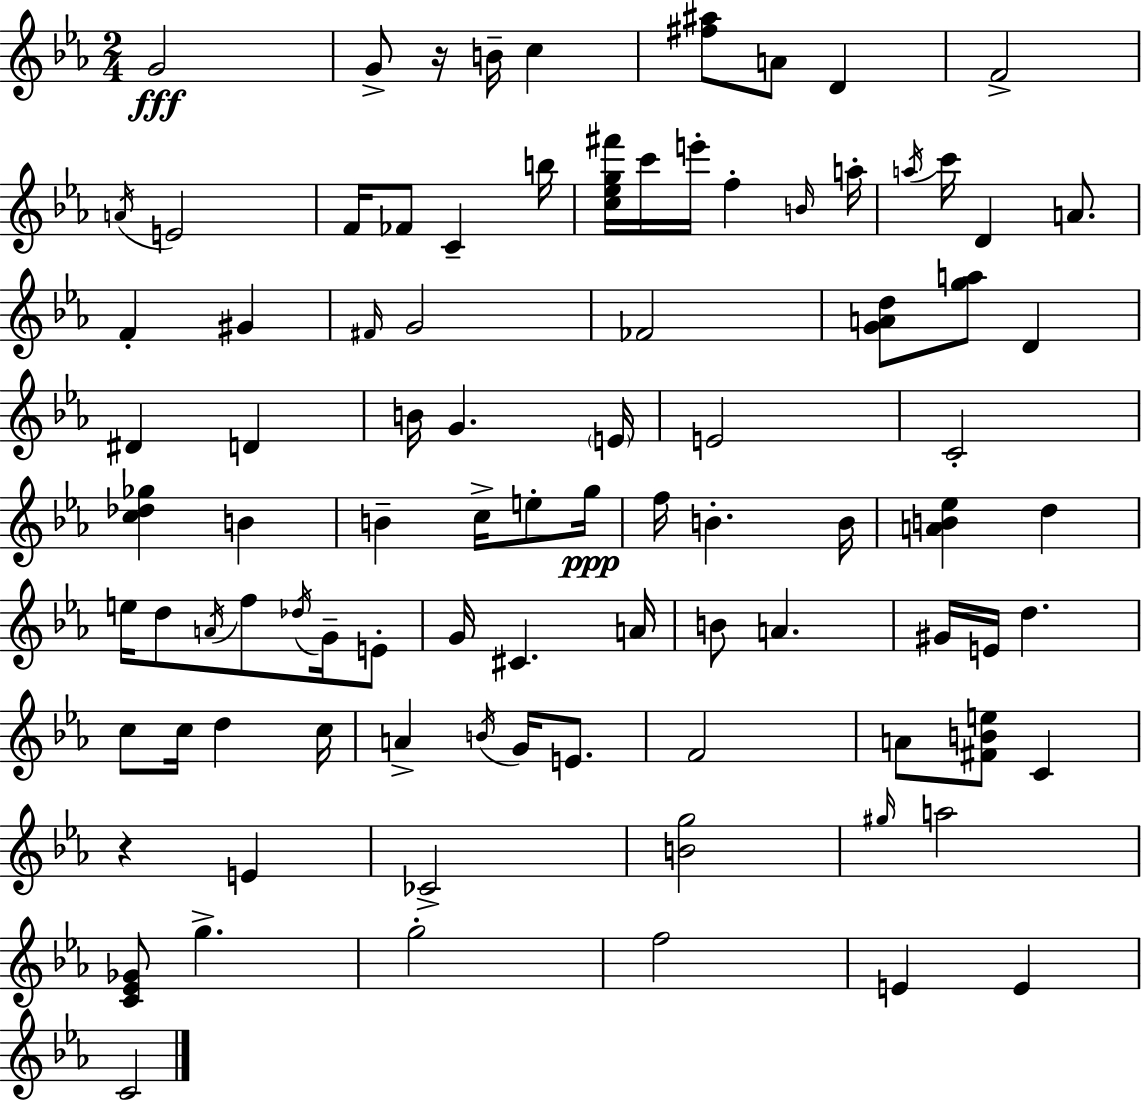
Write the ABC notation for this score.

X:1
T:
M:2/4
L:1/8
K:Eb
!fff!G4 | !accent!G z/2 !tenuto!=B/2 c2 | [^f^a] =A D2 | !accent!F4 |
{/=A/2} =E4 | F/2 _F !tenuto!C2 =b/2 | [ceg^f']/2 c'/2 .=e'/2 .=f2 {=B/2} .=a/2 | {/=a/2} c'/2 D2 =A3/2 |
.F2 ^G2 | {^F/2} G4 | _F4 | [G=Ad] [g=a] D2 |
^D2 =D2 | =B/2 G3 =E/2 | =E4 | .C4 |
[c_d_g]2 =B2 | !tenuto!=B2 !accent!c/2 .=e !ppp!g/2 | f/2 .=B3 =B/2 | [=A=Be]2 d2 |
=e/2 d {/=A/2} f {/_d/2} !tenuto!G/2 .=E | G/2 ^C3 =A/2 | =B =A3 | ^G/2 =E/2 d3 |
c c/2 d2 c/2 | !accent!=A2 {/=B/2} G/2 =E3/2 | F4 | =A [^F=B=e] C2 |
z2 =E2 | !accent!_C4 | [=Bg]4 | {^g/2} =a4 |
[CE_G] !accent!=g3 | .g4 | f4 | =E2 =E2 |
C4 |]